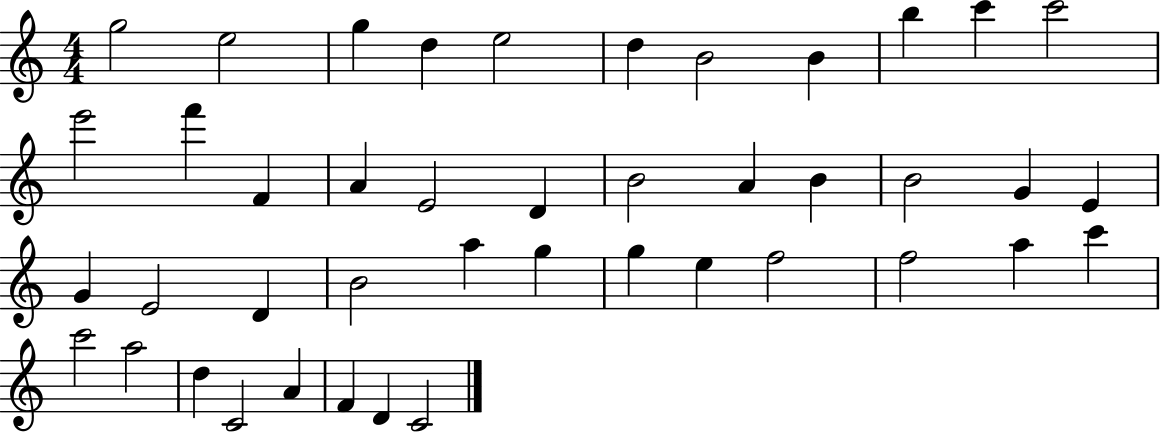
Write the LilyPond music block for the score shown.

{
  \clef treble
  \numericTimeSignature
  \time 4/4
  \key c \major
  g''2 e''2 | g''4 d''4 e''2 | d''4 b'2 b'4 | b''4 c'''4 c'''2 | \break e'''2 f'''4 f'4 | a'4 e'2 d'4 | b'2 a'4 b'4 | b'2 g'4 e'4 | \break g'4 e'2 d'4 | b'2 a''4 g''4 | g''4 e''4 f''2 | f''2 a''4 c'''4 | \break c'''2 a''2 | d''4 c'2 a'4 | f'4 d'4 c'2 | \bar "|."
}